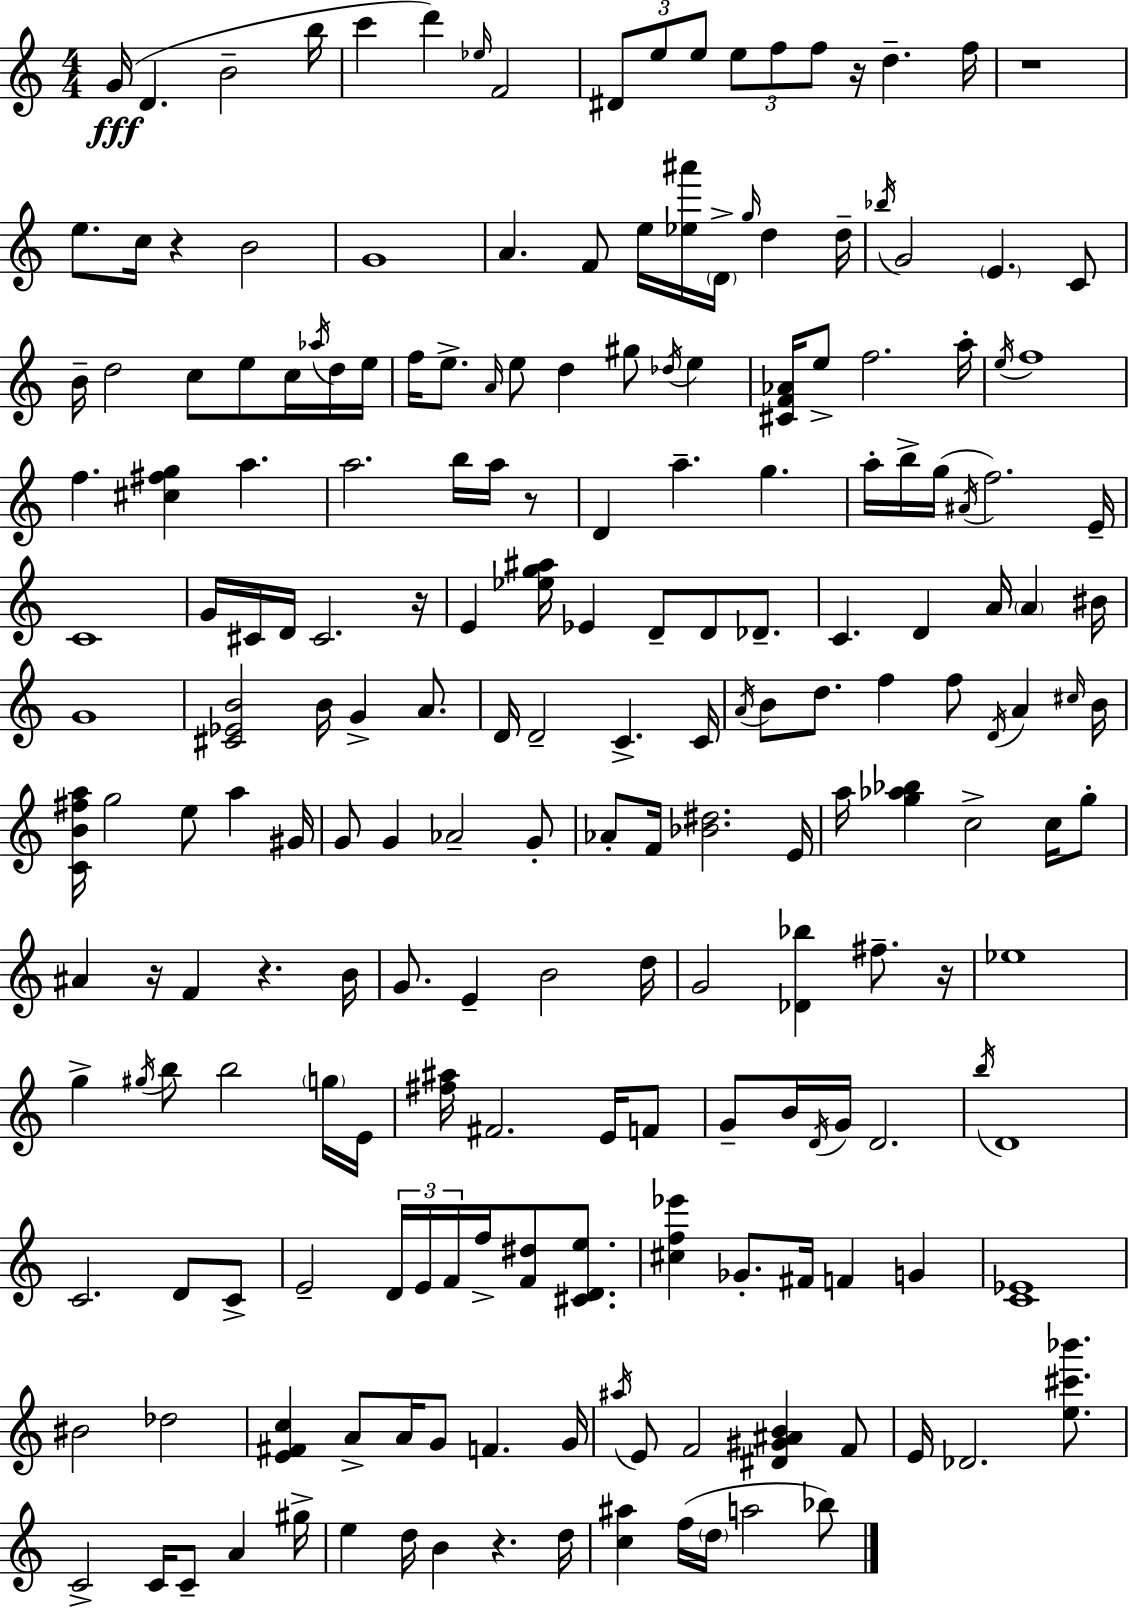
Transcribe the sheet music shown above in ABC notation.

X:1
T:
M:4/4
L:1/8
K:Am
(!fff!G/2 D3 !tenuto!B4 b/2 | c'2 d'2) {_e/2} F4 | (3^D e e (3e f f z/2 !tenuto!=d3 f/2 | z8 |
e3/2 c/2 z2 B4 | G8 | A3 F e/2 [_e^a']/2 !accent!D/2 {g/2} d2 !tenuto!d/2 | {/_b/2} G4 E3 C |
!tenuto!B/2 d4 c e c/2 {/_a/2} d/2 e/2 | f/2 !accent!e3/2 {A/2} e d2 ^g {/_d/2} e2 | [^CF_A]/2 !accent!e f6 .=a/2 | {/e/2} f8 |
f3 [^c^fg]2 a3 | a6 b/2 a/2 z | D2 !tenuto!a3 g3 | .a/2 !accent!b/2 (g/2 {/^A/2} f6) !tenuto!E/2 |
C8 | G/2 ^C/2 D/2 ^C6 z/2 | E2 [_eg^a]/2 _E2 !tenuto!D D !tenuto!_D3/2 | C3 D2 A/2 A2 ^B/2 |
G8 | [^C_EB]4 B/2 !accent!G2 A3/2 | D/2 !tenuto!D4 !accent!C3 C/2 | {/A/2} B d3/2 f2 f {/D/2} A2 {^c/2} B/2 |
[CB^fa]/2 g4 e a2 ^G/2 | G G2 !tenuto!_A4 .G | ._A F/2 [_B^d]6 E/2 | a/2 [g_a_b]2 !accent!c4 c/2 .g |
^A2 z/2 F2 z3 B/2 | G3/2 !tenuto!E2 B4 d/2 | G4 [_D_b]2 !tenuto!^f3/2 z/2 | _e8 |
!accent!g2 {/^g/2} b b4 =g/2 E/2 | [^f^a]/2 ^F6 E/2 =F | !tenuto!G B/2 {/D/2} G/2 D6 | {/b/2} D8 |
C6 D !accent!C | !tenuto!E4 (3D/2 E/2 F/2 !accent!f/2 [F^d] [^C=De]3/2 | [^cf_e']2 ._G3/2 ^F/2 =F2 =G2 | [C_E]8 |
^B4 _d4 | [E^Fc]2 !accent!A A/2 G =F3 G/2 | {/^a/2} E F4 [^D^G^AB]2 F | E/2 _D6 [e^c'_b']3/2 |
!accent!C4 C/2 !tenuto!C A2 !accent!^g/2 | e2 d/2 B2 z3 d/2 | [c^a]2 (f/2 d/2 =a4 _b) |]